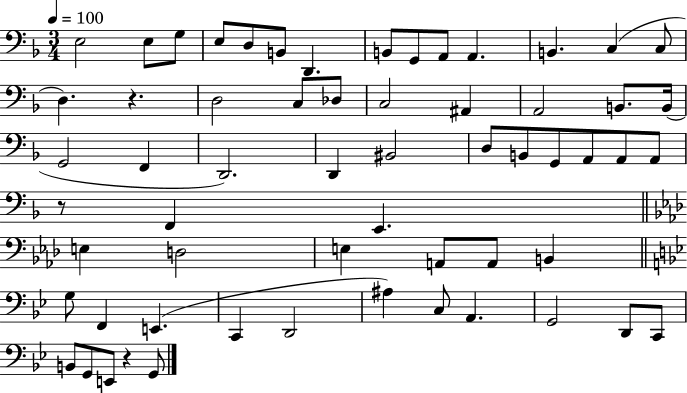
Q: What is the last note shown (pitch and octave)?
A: G2